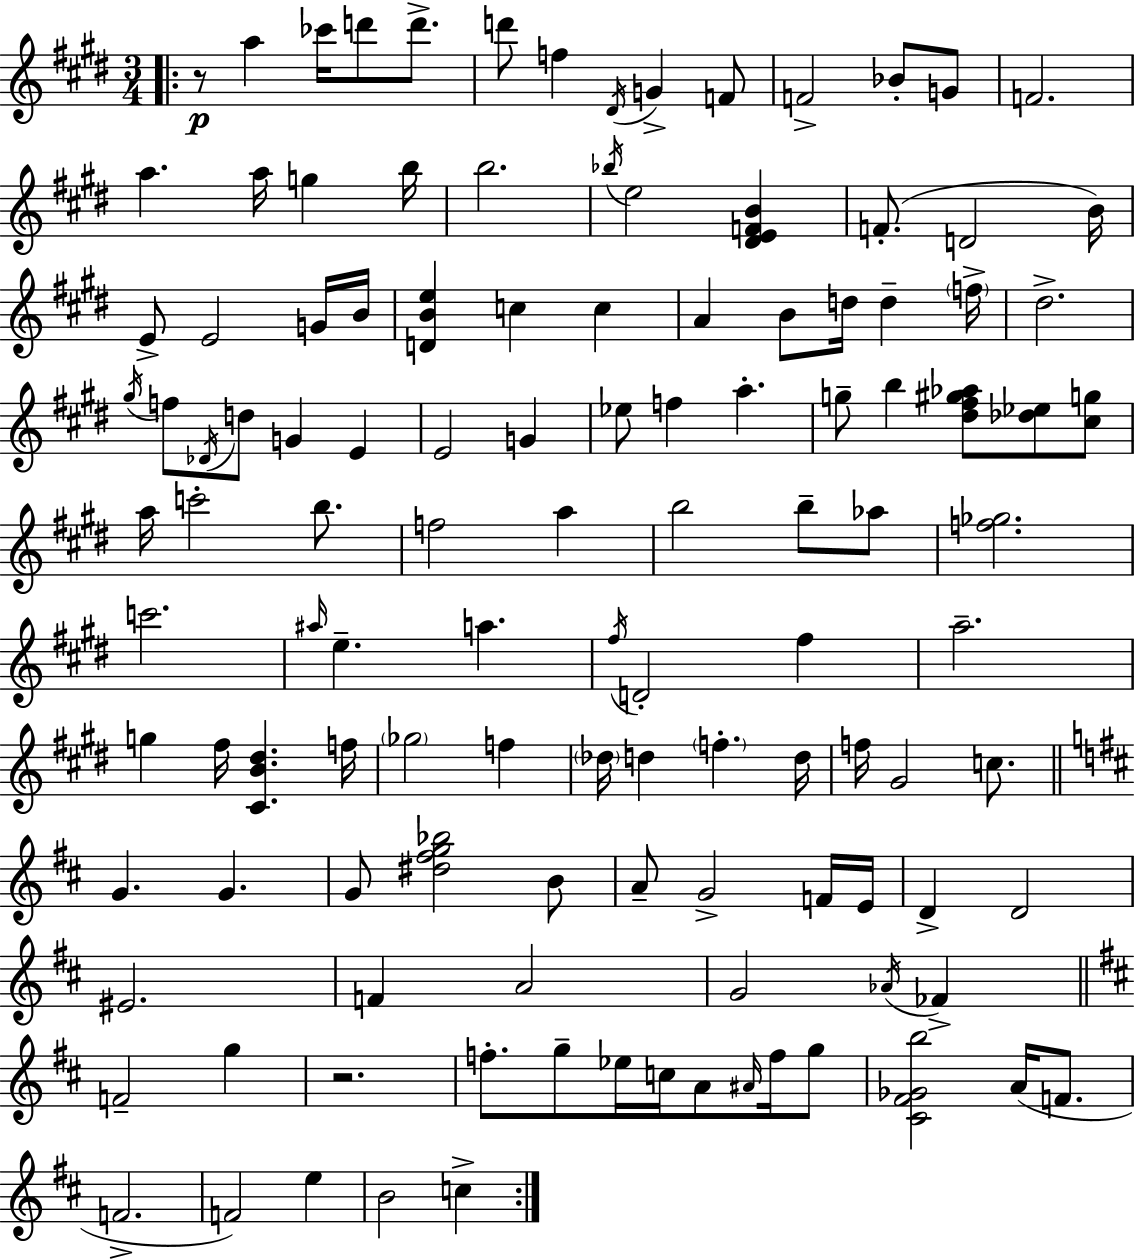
R/e A5/q Cb6/s D6/e D6/e. D6/e F5/q {D#4/s} G4/q F4/e F4/h Bb4/e G4/e F4/h. A5/q. A5/s G5/q B5/s B5/h. {Bb5/s} E5/h [D#4,E4,F4,B4]/q F4/e. D4/h B4/s E4/e E4/h G4/s B4/s [D4,B4,E5]/q C5/q C5/q A4/q B4/e D5/s D5/q F5/s D#5/h. {G#5/s} F5/e {Db4/s} D5/e G4/q E4/q E4/h G4/q Eb5/e F5/q A5/q. G5/e B5/q [D#5,F#5,G#5,Ab5]/e [Db5,Eb5]/e [C#5,G5]/e A5/s C6/h B5/e. F5/h A5/q B5/h B5/e Ab5/e [F5,Gb5]/h. C6/h. {A#5/s} E5/q. A5/q. {F#5/s} D4/h F#5/q A5/h. G5/q F#5/s [C#4,B4,D#5]/q. F5/s Gb5/h F5/q Db5/s D5/q F5/q. D5/s F5/s G#4/h C5/e. G4/q. G4/q. G4/e [D#5,F#5,G5,Bb5]/h B4/e A4/e G4/h F4/s E4/s D4/q D4/h E#4/h. F4/q A4/h G4/h {Ab4/s} Fb4/q F4/h G5/q R/h. F5/e. G5/e Eb5/s C5/s A4/e {A#4/s} F5/s G5/e [C#4,F#4,Gb4,B5]/h A4/s F4/e. F4/h. F4/h E5/q B4/h C5/q